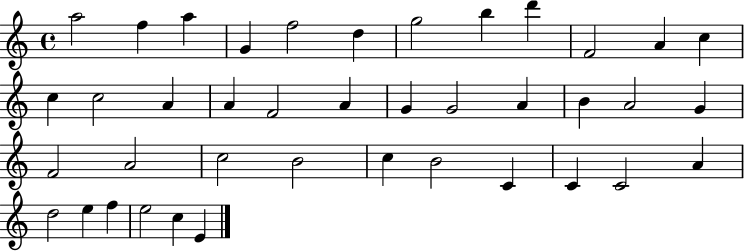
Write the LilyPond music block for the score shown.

{
  \clef treble
  \time 4/4
  \defaultTimeSignature
  \key c \major
  a''2 f''4 a''4 | g'4 f''2 d''4 | g''2 b''4 d'''4 | f'2 a'4 c''4 | \break c''4 c''2 a'4 | a'4 f'2 a'4 | g'4 g'2 a'4 | b'4 a'2 g'4 | \break f'2 a'2 | c''2 b'2 | c''4 b'2 c'4 | c'4 c'2 a'4 | \break d''2 e''4 f''4 | e''2 c''4 e'4 | \bar "|."
}